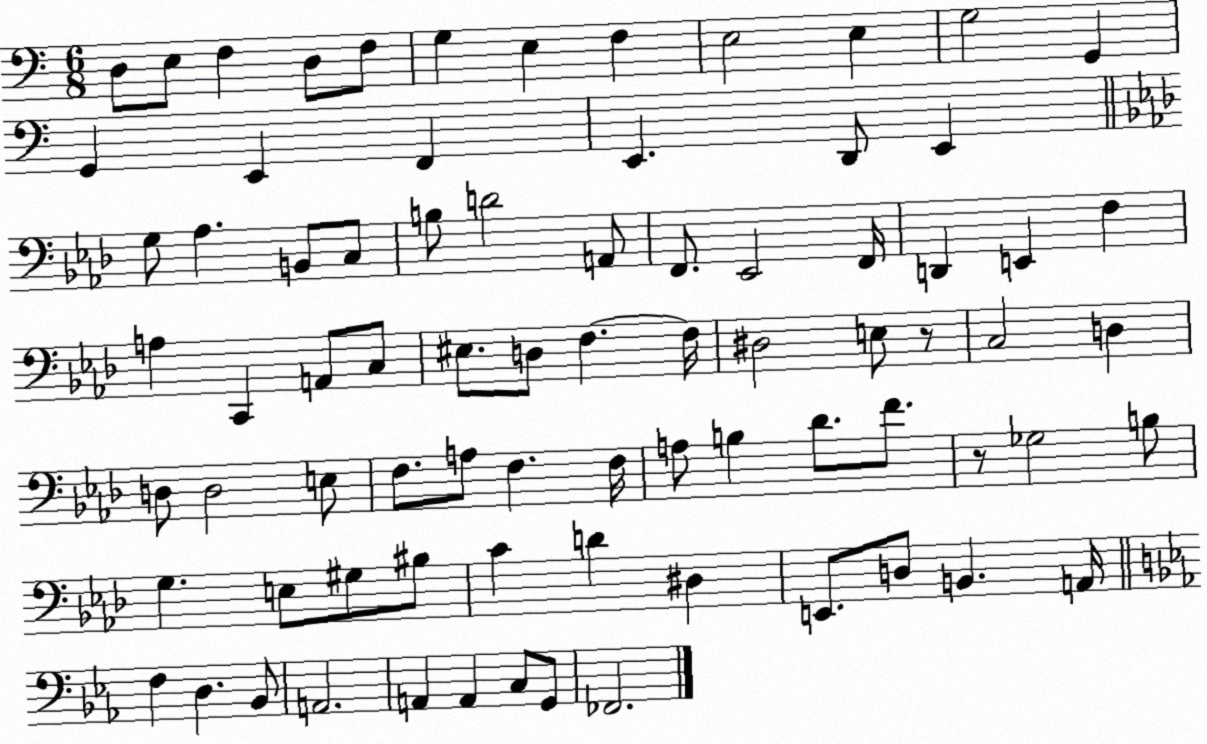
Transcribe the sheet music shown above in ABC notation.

X:1
T:
M:6/8
L:1/8
K:C clef=bass
D, E, F,2 D, F, | G,2 E,2 F,2 | E,4 E,2 | G,4 G,,2 |
G,,2 E,,2 F,,2 | E,,3 D,, E,,2 ||
K:Ab clef=bass
G, A,3 =B,, C, | =B, =D4 =A,, | F,,3/2 E,,4 F,,/2 | =D,,2 =E,,2 F,2 |
=A,2 C,,2 =A,, C, | ^E,3/2 =D, F,3- F,/2 | ^D,4 =E, z | C,4 =D,2 |
=D, =D,4 =E, | F,3/2 =A, F,3 F,/2 | =A, =B,2 D3/2 F3/2 | z _G,4 =B, |
G,3 =E, ^G, ^B, | C2 =D2 ^D,2 | =E,,3/2 =D, =B,,3 =A,,/2 ||
K:Eb clef=bass
F,2 D,3 B,, | =A,,6 | =A,,2 =A,,2 C, G,, | _F,,6 |]